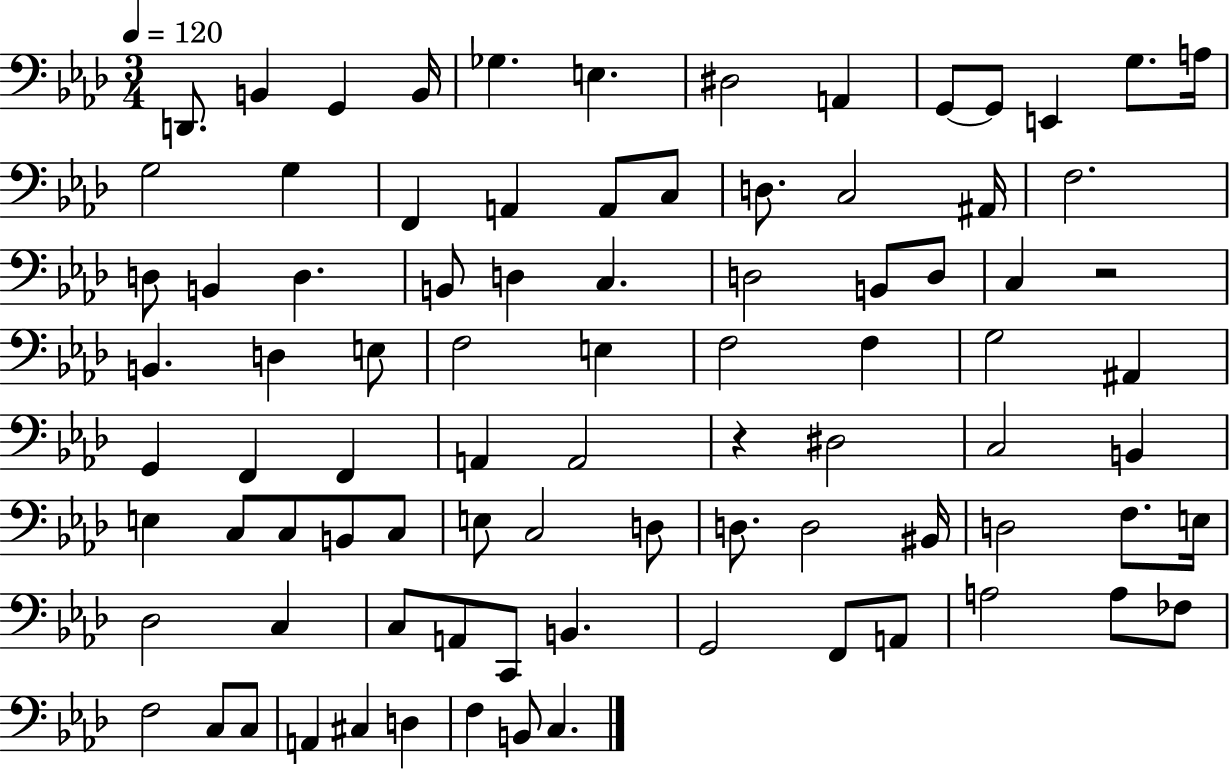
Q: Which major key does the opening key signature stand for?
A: Ab major